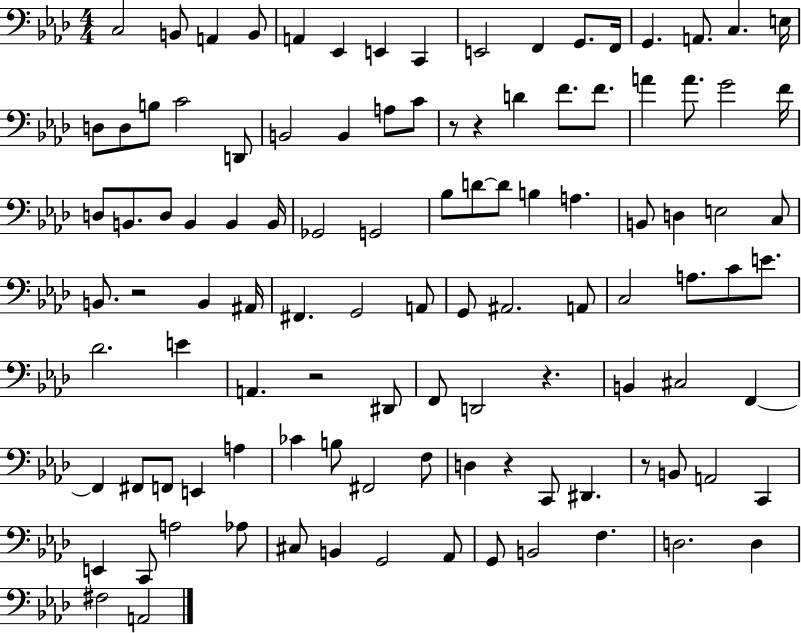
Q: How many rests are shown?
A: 7